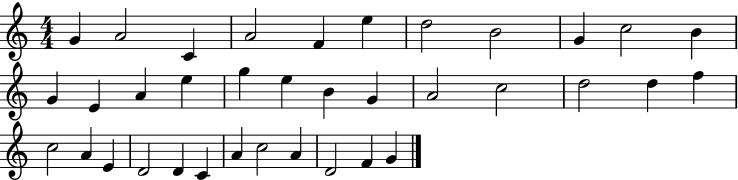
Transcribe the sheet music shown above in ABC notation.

X:1
T:
M:4/4
L:1/8
K:C
G2 A4 C2 | A4 F2 e2 | d4 B4 | G2 c4 B2 |
G2 E2 A2 e2 | g2 e2 B2 G2 | A4 c4 | d4 d2 f2 |
c4 A2 E2 | D4 D2 C2 | A2 c4 A2 | D4 F2 G2 |]